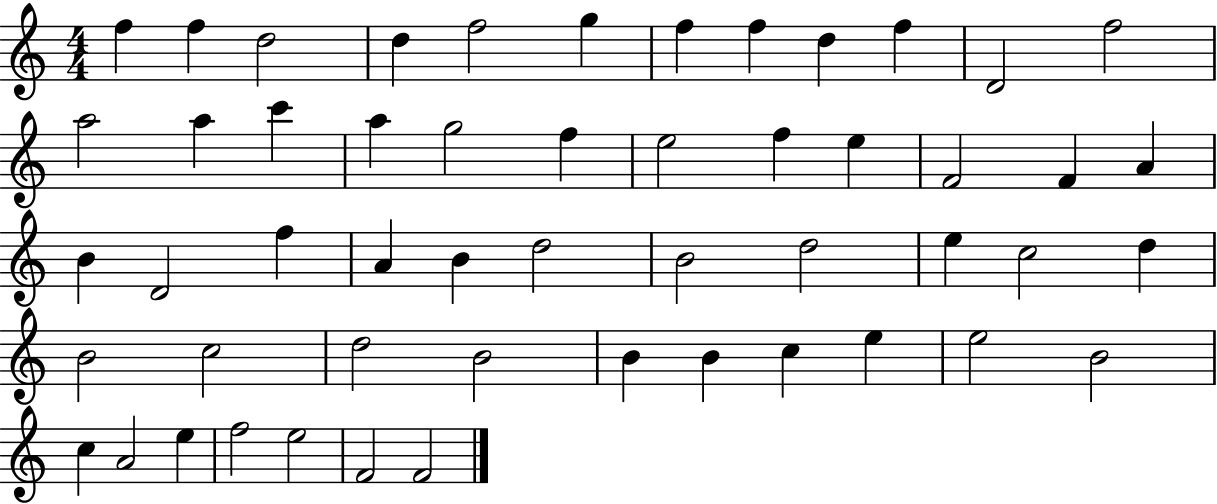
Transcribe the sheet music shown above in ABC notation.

X:1
T:
M:4/4
L:1/8
K:C
f2 f2 d4 | d2 f4 g2 | f2 f2 d2 f2 | D4 f4 |
a4 a2 c'2 | a2 g4 f2 | e4 f2 e2 | F4 F2 A2 |
B2 D4 f2 | A2 B2 d4 | B4 d4 | e2 c4 d2 |
B4 c4 | d4 B4 | B2 B2 c2 e2 | e4 B4 |
c2 A4 e2 | f4 e4 | F4 F4 |]